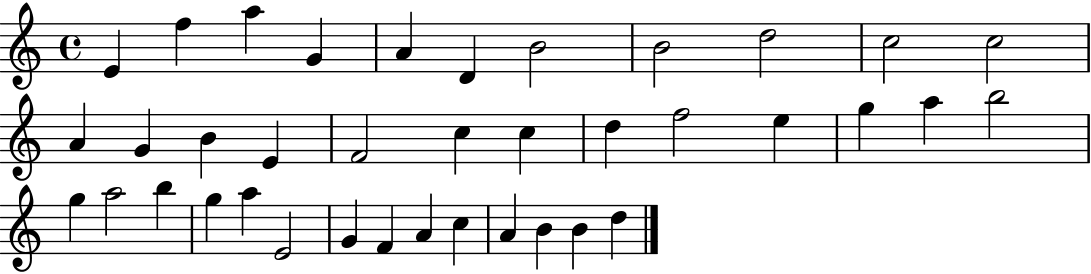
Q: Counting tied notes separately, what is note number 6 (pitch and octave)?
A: D4